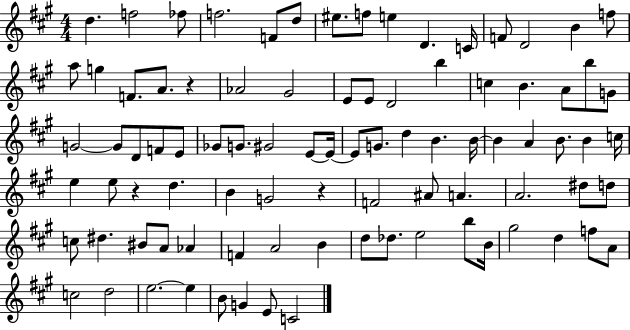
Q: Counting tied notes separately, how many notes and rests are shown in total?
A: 89